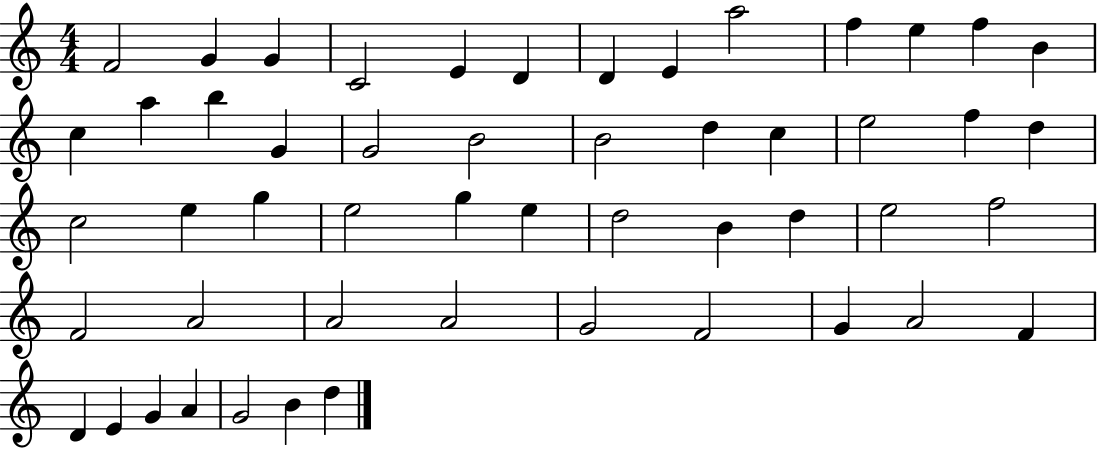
X:1
T:
M:4/4
L:1/8
K:C
F4 G2 G2 | C4 E2 D2 | D2 E2 a4 | f2 e2 f2 B2 |
c2 a2 b2 G2 | G4 B4 | B4 d2 c2 | e4 f2 d2 |
c4 e2 g2 | e4 g2 e2 | d4 B2 d2 | e4 f4 |
F4 A4 | A4 A4 | G4 F4 | G2 A4 F2 |
D2 E2 G2 A2 | G4 B2 d2 |]